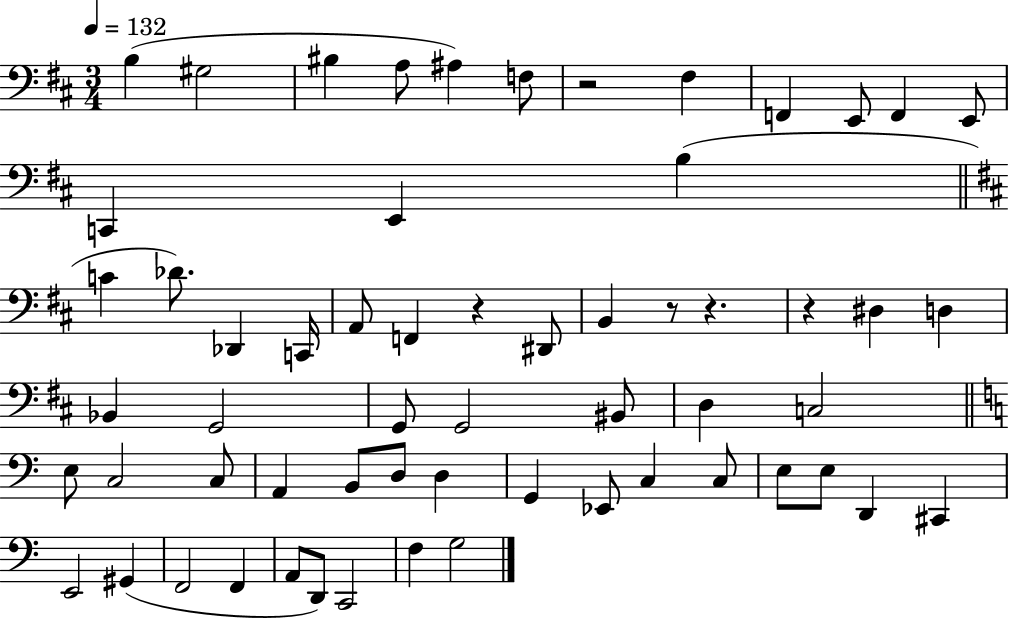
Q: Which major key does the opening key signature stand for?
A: D major